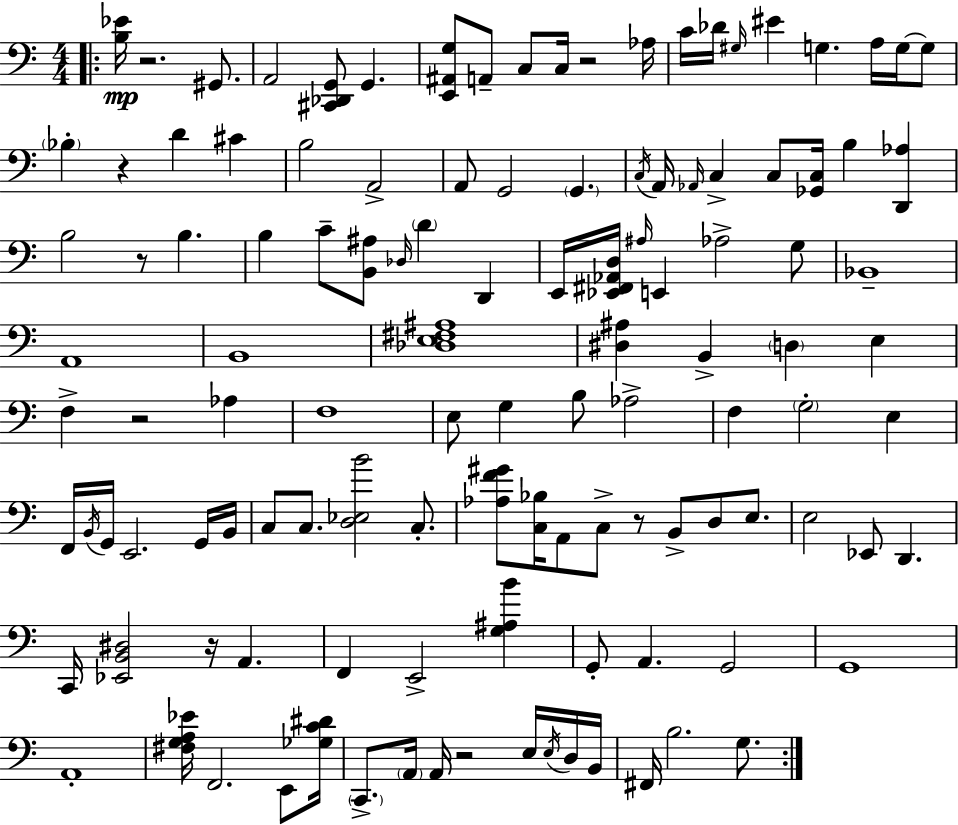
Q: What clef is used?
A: bass